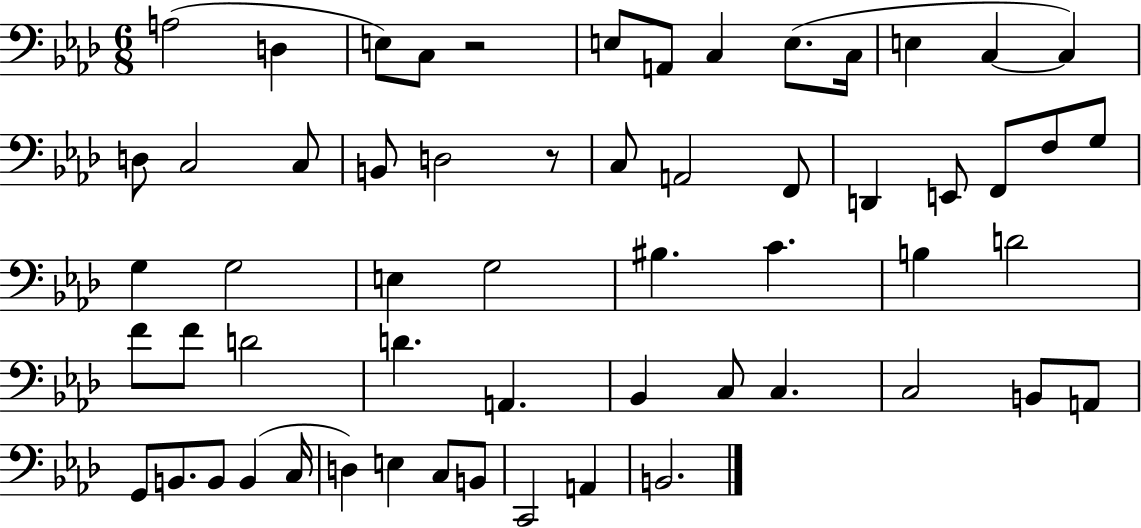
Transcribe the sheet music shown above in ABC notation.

X:1
T:
M:6/8
L:1/8
K:Ab clef=bass
(=A,4 =D,2 | =E,) C, z4 | =E, =A,, C,2 (=E,3/2 C,/2 | =E,2 C,2- C,2) |
=D, C,4 C, | =B,, =D,4 z | C, =A,,4 F,, | =D,,2 =E,, F,, F, G, |
G,2 G,4 | =E,2 G,4 | ^B,3 C3 | =B,2 =D4 |
F F =D4 | =D3 =A,,3 | B,,2 C, C,3 | C,4 =B,, =A,, |
G,, =B,,3/2 =B,, (=B,,2 C,/2 | =D,2) =E,2 C, =B,, | C,,4 =A,,2 | =B,,6 |]